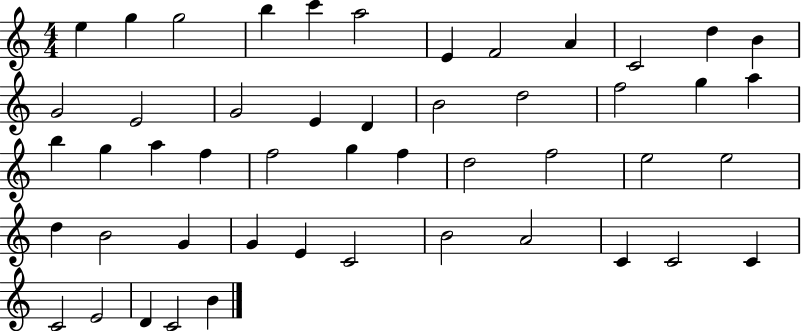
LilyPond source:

{
  \clef treble
  \numericTimeSignature
  \time 4/4
  \key c \major
  e''4 g''4 g''2 | b''4 c'''4 a''2 | e'4 f'2 a'4 | c'2 d''4 b'4 | \break g'2 e'2 | g'2 e'4 d'4 | b'2 d''2 | f''2 g''4 a''4 | \break b''4 g''4 a''4 f''4 | f''2 g''4 f''4 | d''2 f''2 | e''2 e''2 | \break d''4 b'2 g'4 | g'4 e'4 c'2 | b'2 a'2 | c'4 c'2 c'4 | \break c'2 e'2 | d'4 c'2 b'4 | \bar "|."
}